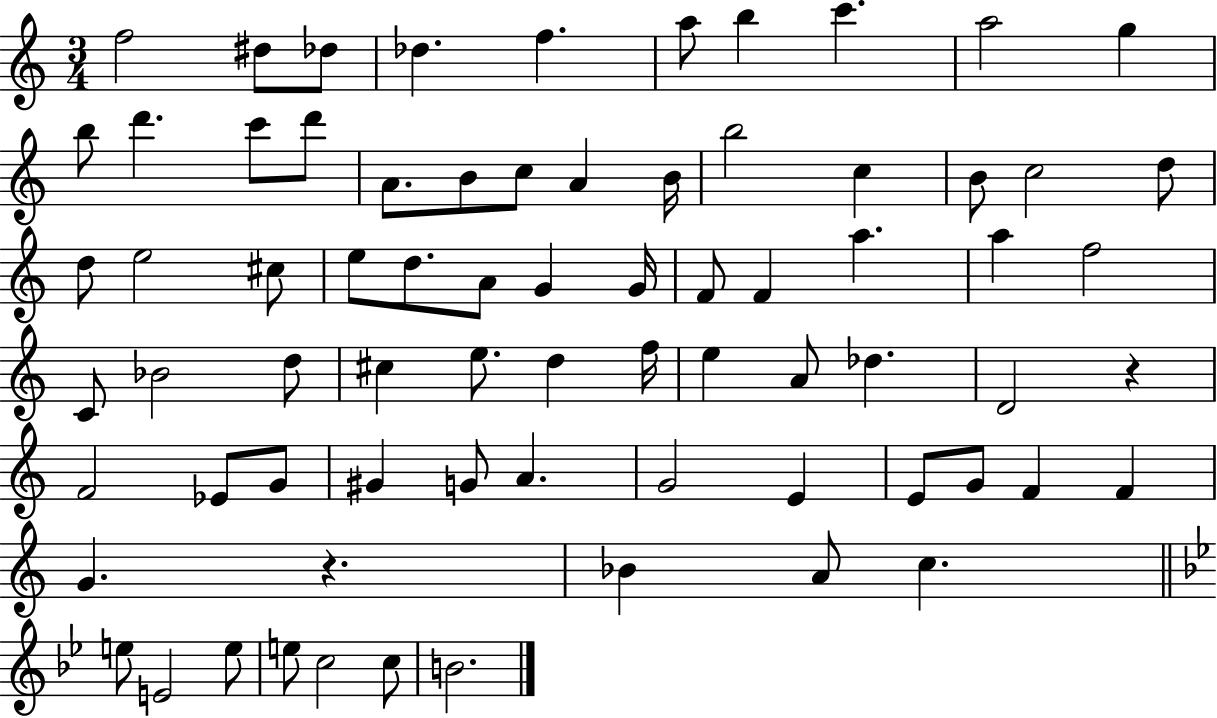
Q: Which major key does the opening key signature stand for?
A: C major